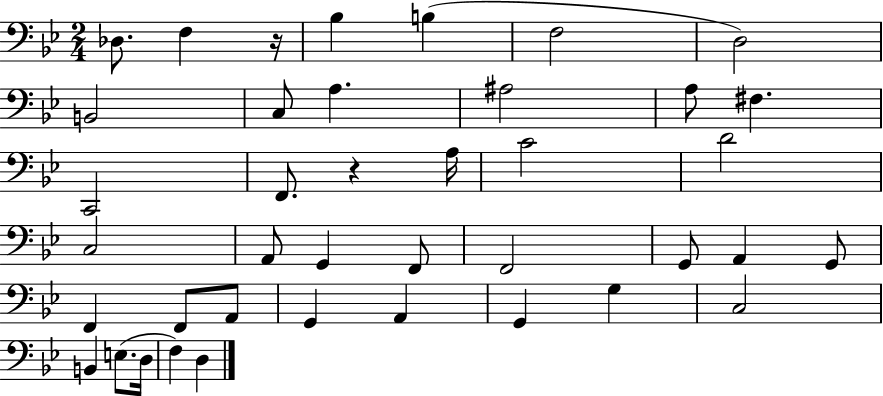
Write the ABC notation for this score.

X:1
T:
M:2/4
L:1/8
K:Bb clef=bass
_D,3/2 F,2 z/2 | B,2 (=B,2 | F,4 | D,4) |
=B,,4 | C, A,3 | ^A,4 | A, ^F,3 |
C,,4 | F,,3/2 z2 A,/2 | C4 | D4 |
C,4 | A,, G,,2 F,, | F,,4 | G,, A,,2 G,, |
F,,2 F,, A,, | G,,2 A,,2 | G,,2 G,2 | C,4 |
=B,,2 (=E,3/2 D,/2 | F,2) D,2 |]